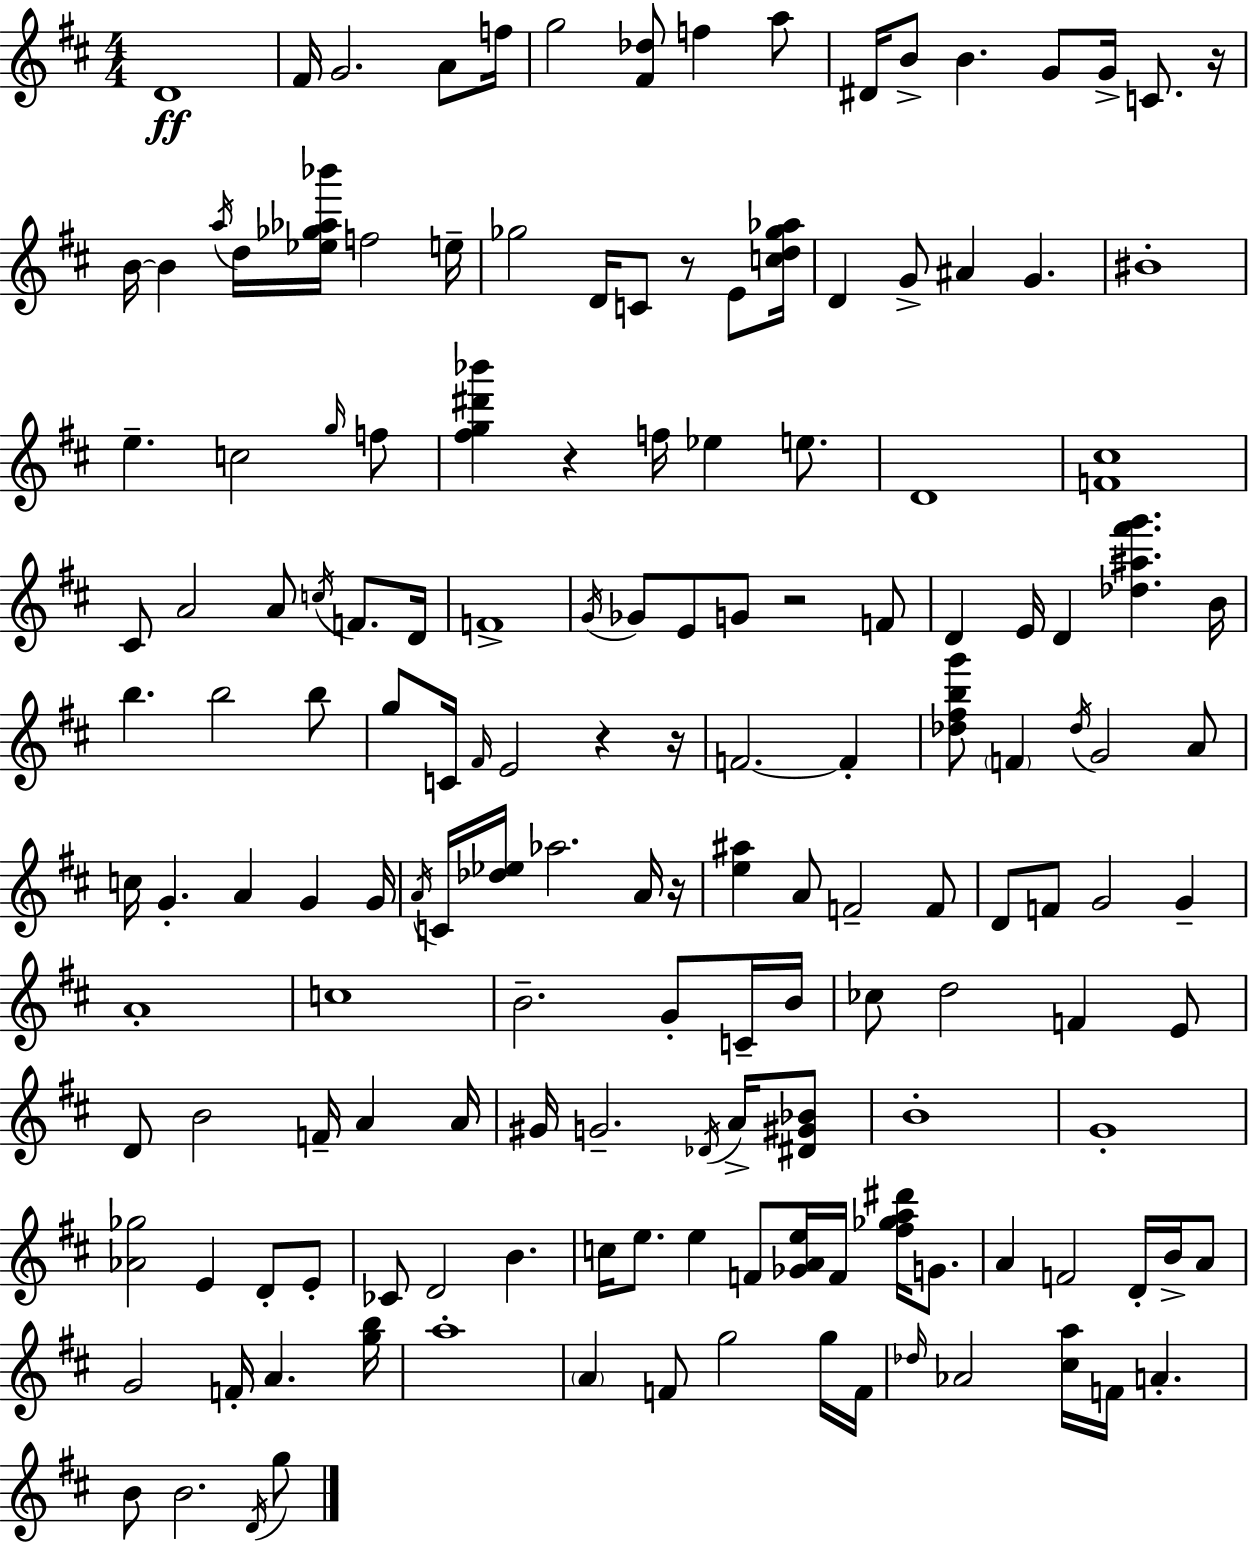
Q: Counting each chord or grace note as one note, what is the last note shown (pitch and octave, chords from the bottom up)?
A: G5